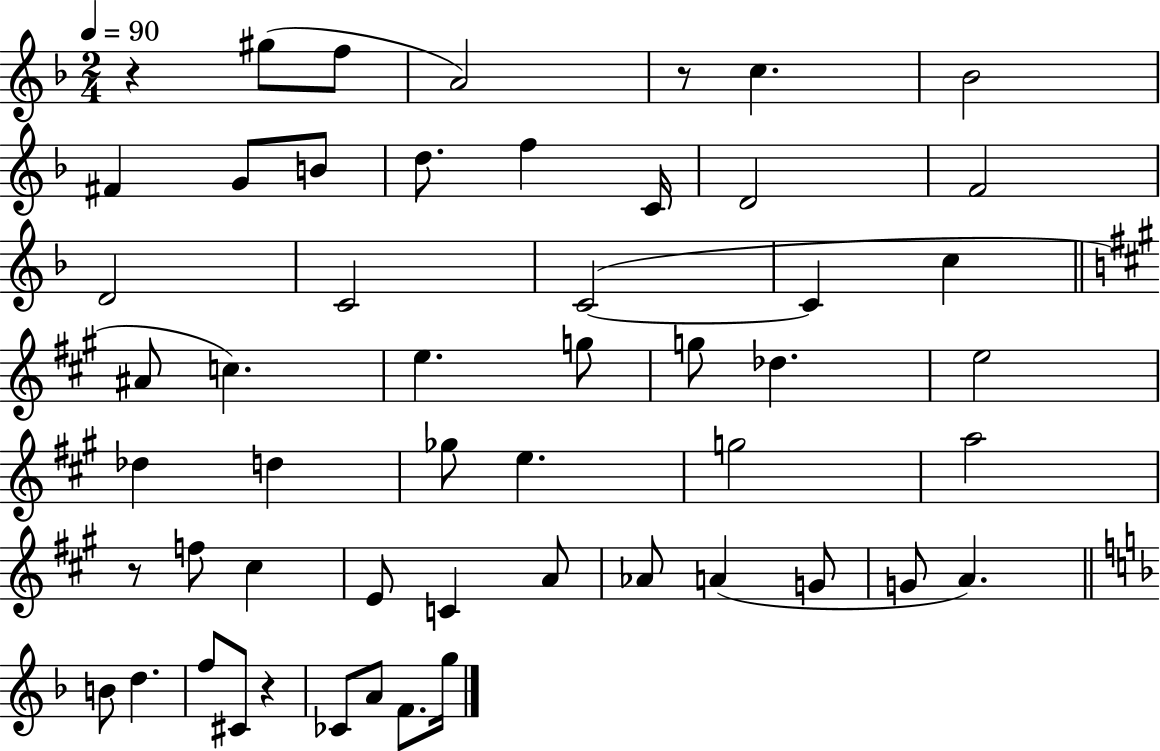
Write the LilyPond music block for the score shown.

{
  \clef treble
  \numericTimeSignature
  \time 2/4
  \key f \major
  \tempo 4 = 90
  r4 gis''8( f''8 | a'2) | r8 c''4. | bes'2 | \break fis'4 g'8 b'8 | d''8. f''4 c'16 | d'2 | f'2 | \break d'2 | c'2 | c'2~( | c'4 c''4 | \break \bar "||" \break \key a \major ais'8 c''4.) | e''4. g''8 | g''8 des''4. | e''2 | \break des''4 d''4 | ges''8 e''4. | g''2 | a''2 | \break r8 f''8 cis''4 | e'8 c'4 a'8 | aes'8 a'4( g'8 | g'8 a'4.) | \break \bar "||" \break \key d \minor b'8 d''4. | f''8 cis'8 r4 | ces'8 a'8 f'8. g''16 | \bar "|."
}